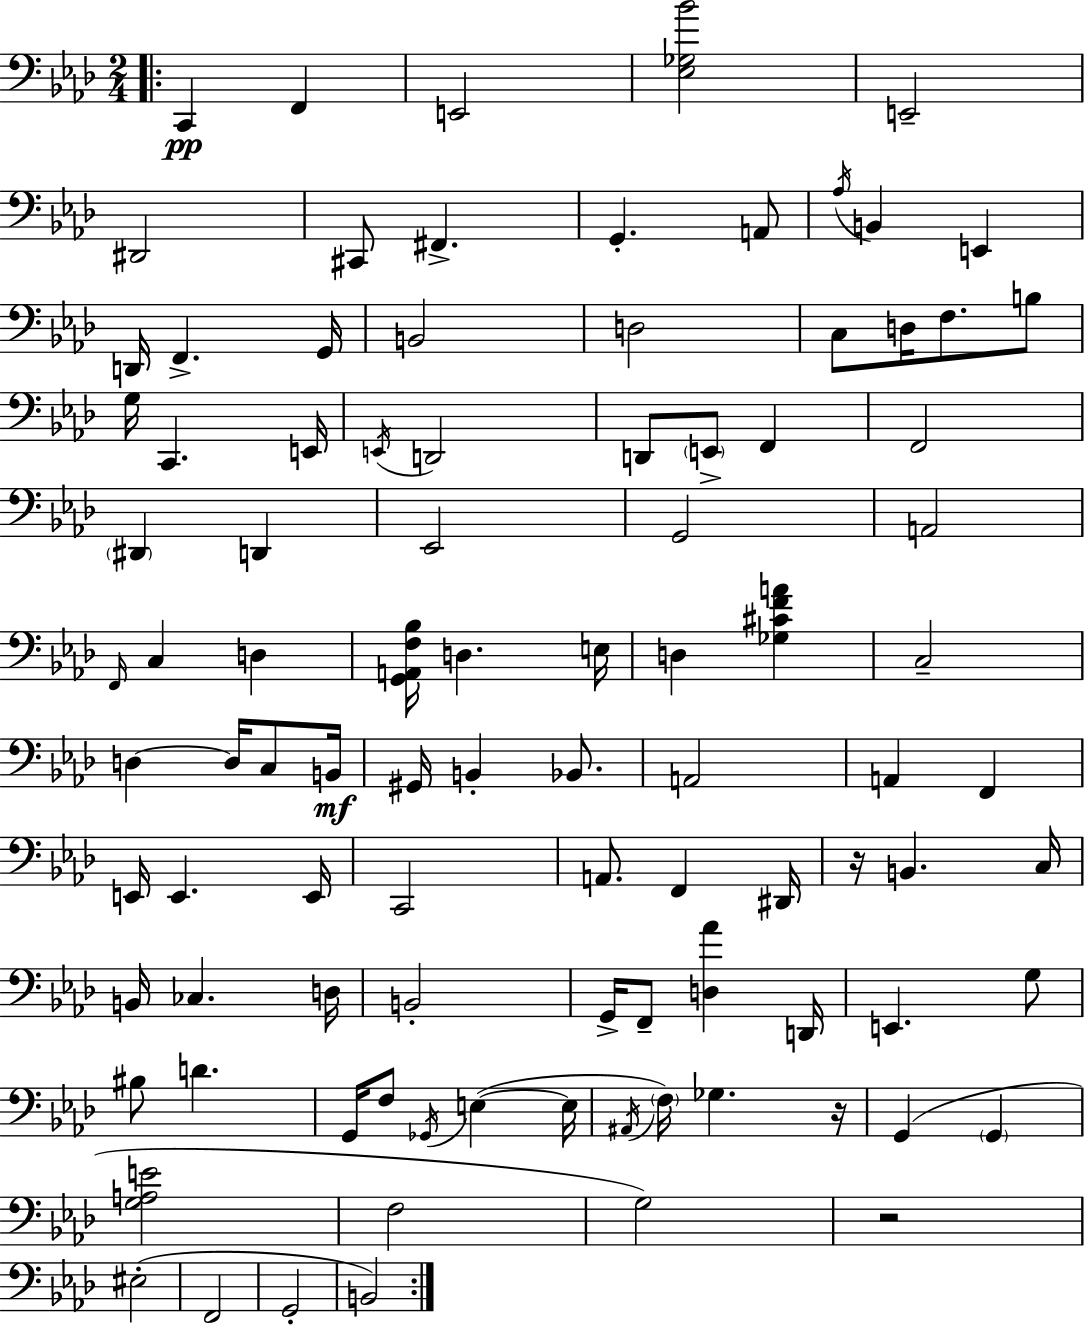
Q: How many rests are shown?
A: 3